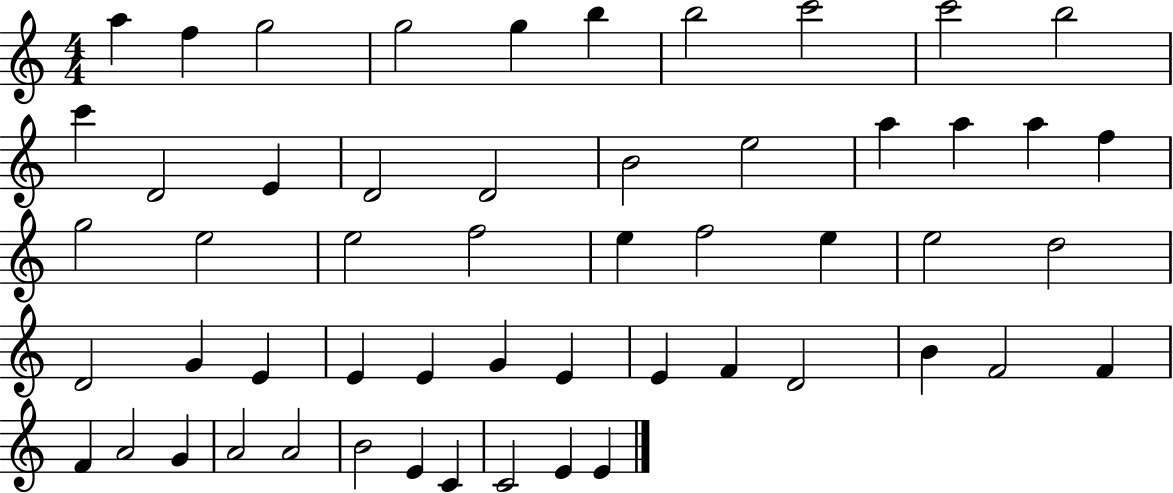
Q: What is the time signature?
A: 4/4